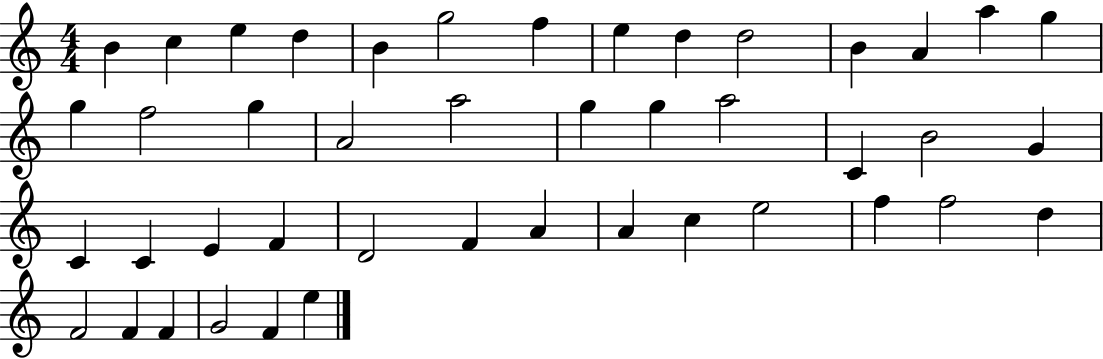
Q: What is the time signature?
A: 4/4